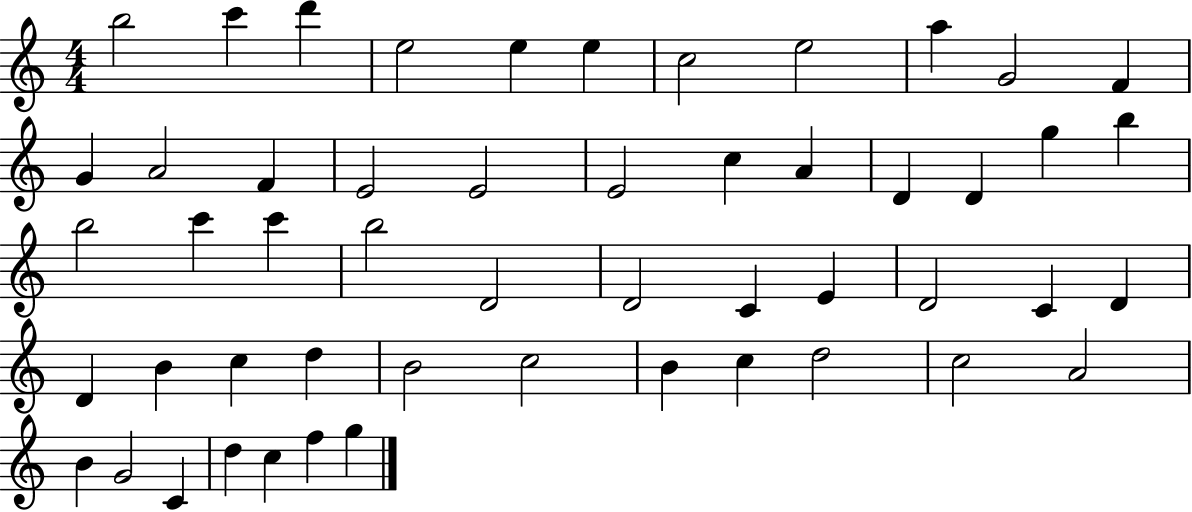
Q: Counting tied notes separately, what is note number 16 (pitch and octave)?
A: E4